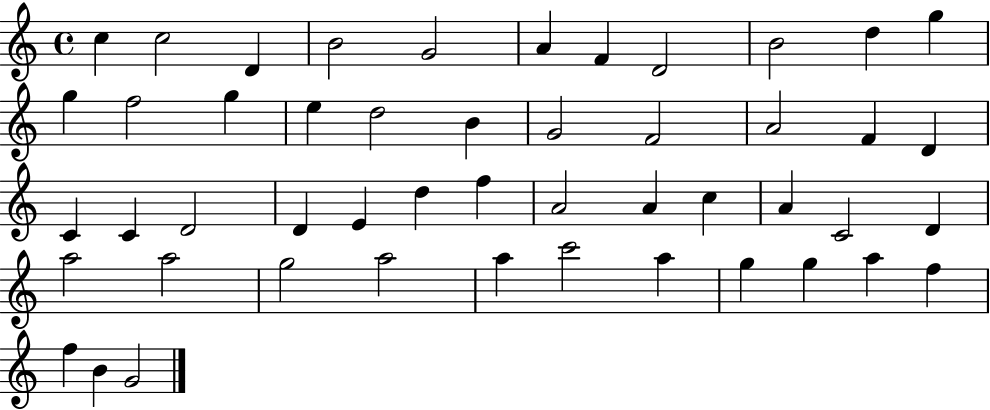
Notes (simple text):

C5/q C5/h D4/q B4/h G4/h A4/q F4/q D4/h B4/h D5/q G5/q G5/q F5/h G5/q E5/q D5/h B4/q G4/h F4/h A4/h F4/q D4/q C4/q C4/q D4/h D4/q E4/q D5/q F5/q A4/h A4/q C5/q A4/q C4/h D4/q A5/h A5/h G5/h A5/h A5/q C6/h A5/q G5/q G5/q A5/q F5/q F5/q B4/q G4/h